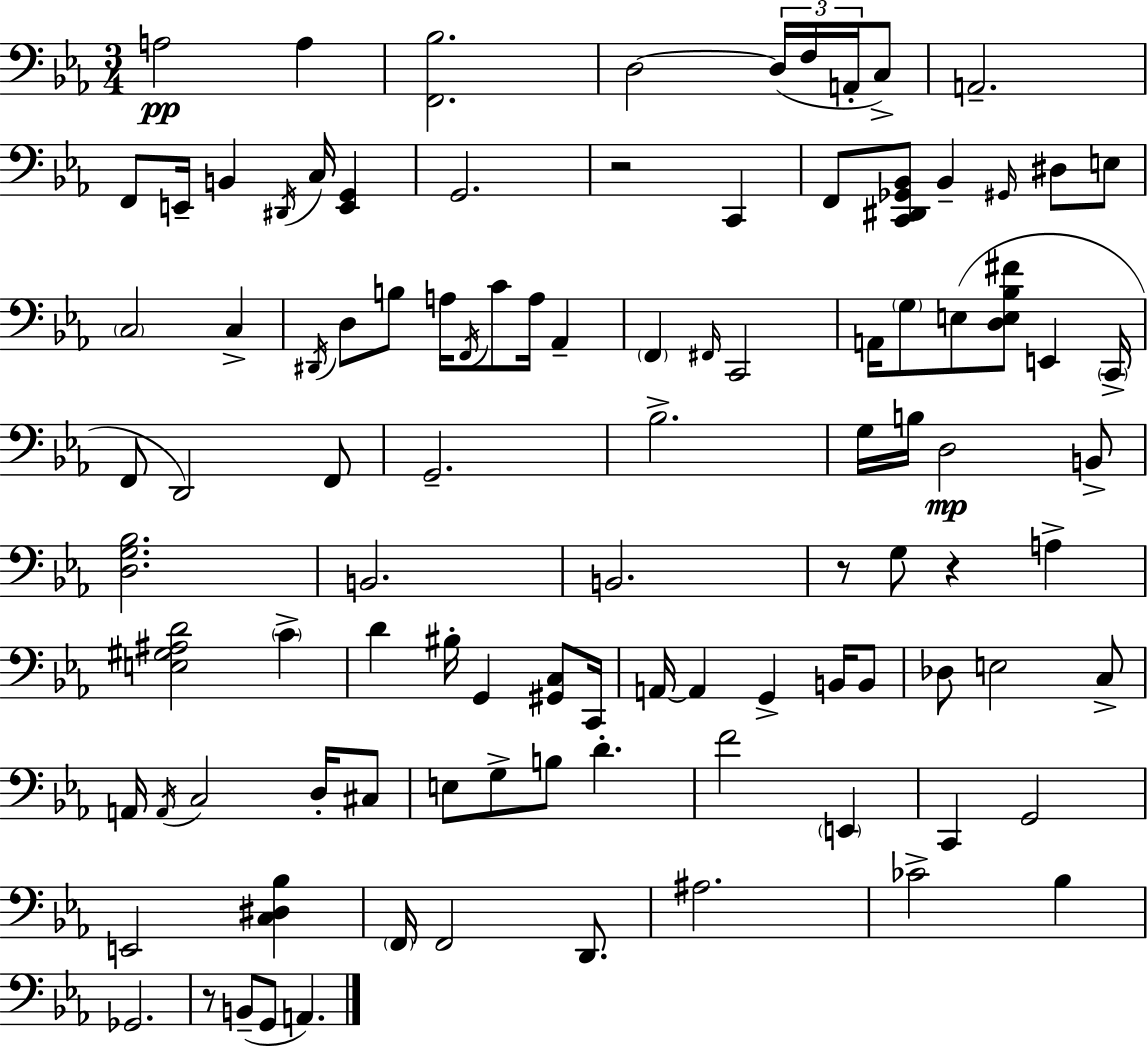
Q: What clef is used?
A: bass